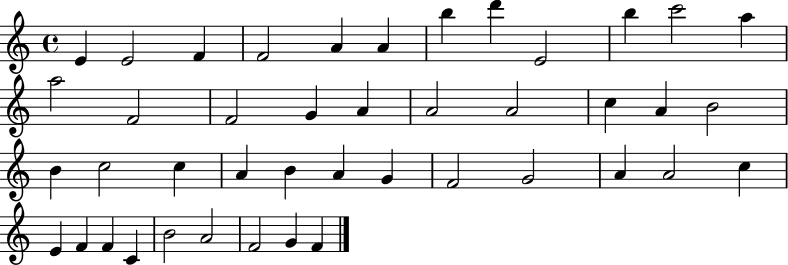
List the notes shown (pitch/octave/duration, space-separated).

E4/q E4/h F4/q F4/h A4/q A4/q B5/q D6/q E4/h B5/q C6/h A5/q A5/h F4/h F4/h G4/q A4/q A4/h A4/h C5/q A4/q B4/h B4/q C5/h C5/q A4/q B4/q A4/q G4/q F4/h G4/h A4/q A4/h C5/q E4/q F4/q F4/q C4/q B4/h A4/h F4/h G4/q F4/q